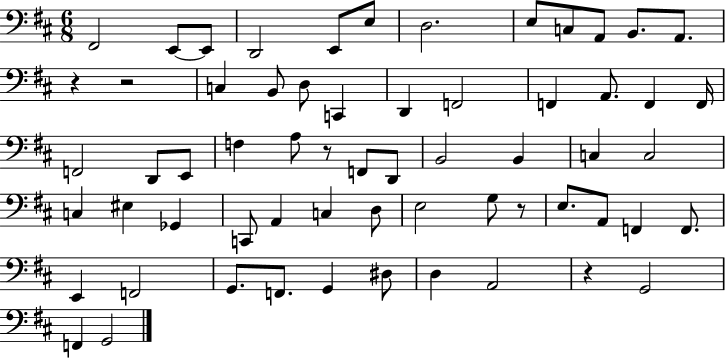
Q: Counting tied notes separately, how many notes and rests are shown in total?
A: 62